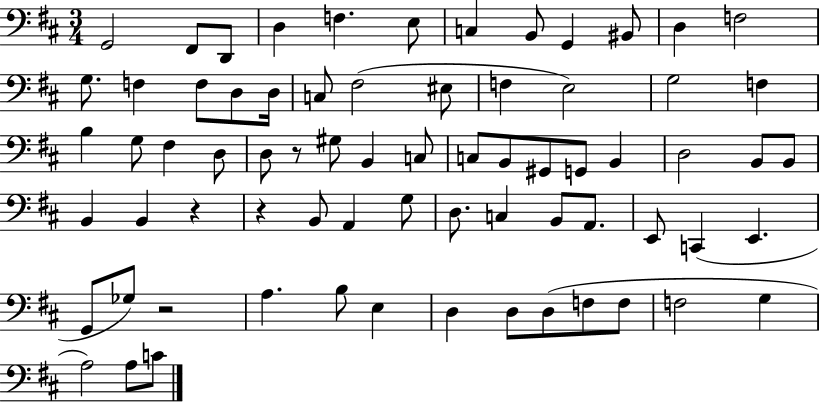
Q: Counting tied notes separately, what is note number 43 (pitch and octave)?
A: B2